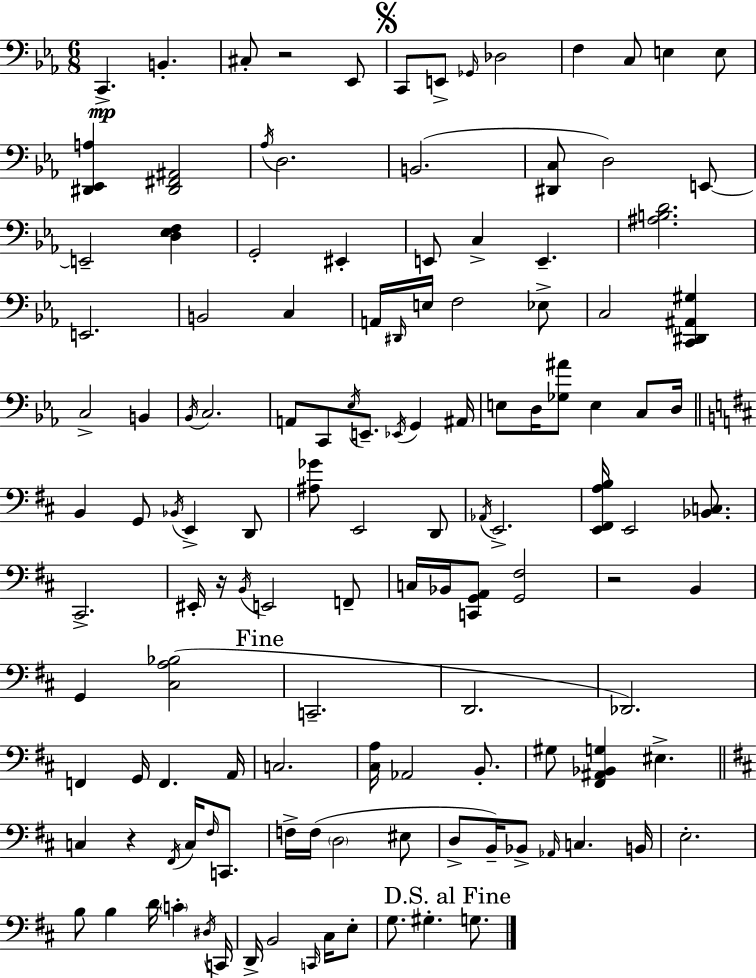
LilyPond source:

{
  \clef bass
  \numericTimeSignature
  \time 6/8
  \key ees \major
  c,4.->\mp b,4.-. | cis8-. r2 ees,8 | \mark \markup { \musicglyph "scripts.segno" } c,8 e,8-> \grace { ges,16 } des2 | f4 c8 e4 e8 | \break <dis, ees, a>4 <dis, fis, ais,>2 | \acciaccatura { aes16 } d2. | b,2.( | <dis, c>8 d2) e,8~ | \break e,2-- <d ees f>4 | g,2-. eis,4-. | e,8 c4-> e,4.-- | <ais b d'>2. | \break e,2. | b,2 c4 | a,16 \grace { dis,16 } e16 f2 ees8-> | c2 <c, dis, ais, gis>4 | \break c2-> b,4 | \acciaccatura { bes,16 } c2. | a,8 c,8 \acciaccatura { ees16 } e,8.-- \acciaccatura { ees,16 } g,4 ais,16 | e8 d16 <ges ais'>8 e4 c8 d16 | \break \bar "||" \break \key d \major b,4 g,8 \acciaccatura { bes,16 } e,4-> d,8 | <ais ges'>8 e,2 d,8 | \acciaccatura { aes,16 } e,2.-> | <e, fis, a b>16 e,2 <bes, c>8. | \break cis,2.-> | eis,16-. r16 \acciaccatura { b,16 } e,2 f,8-- | c16 bes,16 <c, g, a,>8 <g, fis>2 | r2 b,4 | \break g,4 <cis a bes>2( | \once \override Score.RehearsalMark.break-visibility = #begin-of-line-invisible \once \override Score.RehearsalMark.self-alignment-X = #RIGHT \mark "Fine" c,2.-- | d,2. | des,2.) | \break f,4 g,16 f,4. a,16 | c2. | <cis a>16 aes,2 b,8.-. | gis8 <fis, ais, bes, g>4 eis4.-> | \break \bar "||" \break \key d \major c4 r4 \acciaccatura { fis,16 } c16 \grace { fis16 } c,8. | f16-> f16( \parenthesize d2 eis8 | d8-> b,16--) bes,8-> \grace { aes,16 } c4. b,16 | e2.-. | \break b8 b4 d'16 \parenthesize c'4-. \acciaccatura { dis16 } c,16 | d,16-> b,2 \grace { c,16 } cis16 e8-. | g8. gis4.-. g8. | \once \override Score.RehearsalMark.break-visibility = #begin-of-line-invisible \once \override Score.RehearsalMark.self-alignment-X = #RIGHT \mark "D.S. al Fine" \bar "|."
}